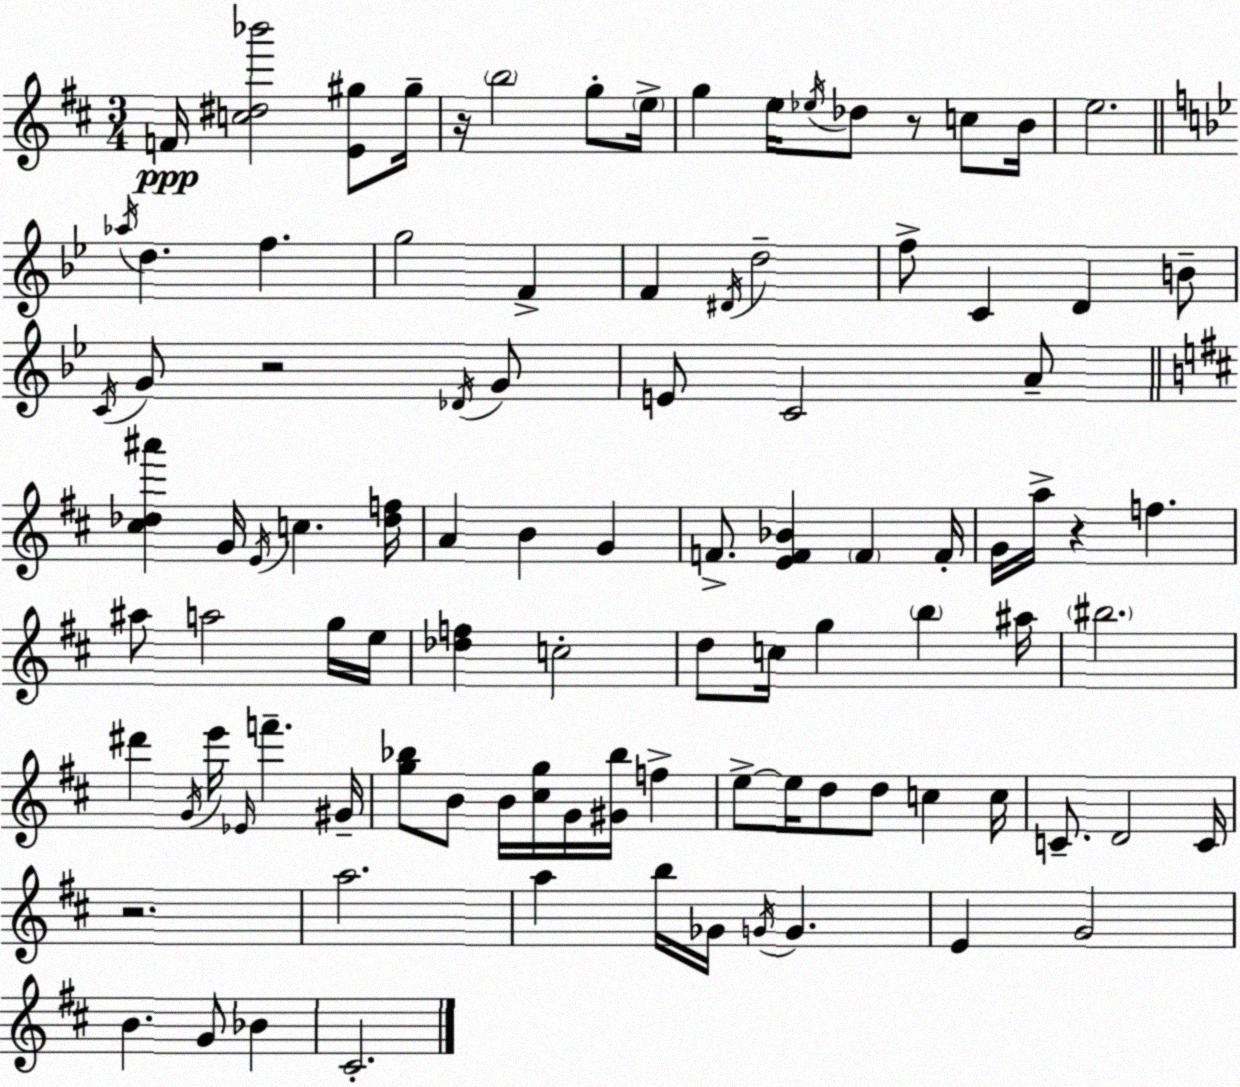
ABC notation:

X:1
T:
M:3/4
L:1/8
K:D
!ppp!=F/2 [=c^d_b']4 [E^g] !tenuto!^g/2 | z/2 b4 .g !accent!e/2 | g2 e/2 {/_e/2} _d z =c B/2 | e6 ||
K:Bb
{/_a/2} d3 f3 | g4 !accent!F2 | F2 {/^D/2} !tenuto!=d4 | !accent!f C2 D2 !tenuto!=B |
{/C/2} G z4 {/_D/2} G | =E C4 !tenuto!A ||
K:D
[c_d^a']2 G/2 {/E/2} =c3 [_d=f]/2 | A2 B2 G2 | !accent!=F3/2 [E=F_B]2 =F2 .=F/2 | G/2 !accent!a/2 z2 =f3 |
^a =a4 g/2 e/2 | [_d=f]2 .=c4 | d =c/2 g2 b2 ^a/2 | ^b6 |
^d'2 {/G/2} e'/2 {_E/2} !tenuto!=f'3 !tenuto!^G/2 | [g_b] =B =B/2 [cg]/2 G/2 [^G_b]/2 !accent!=f2 | !accent!e- e/2 d d =c2 =c/2 | !tenuto!=C3/2 D4 =C/2 |
z6 | a6 | a2 b/2 _G/2 {/=G/2} =G3 | E2 G4 |
B3 G _B2 | .C6 |]